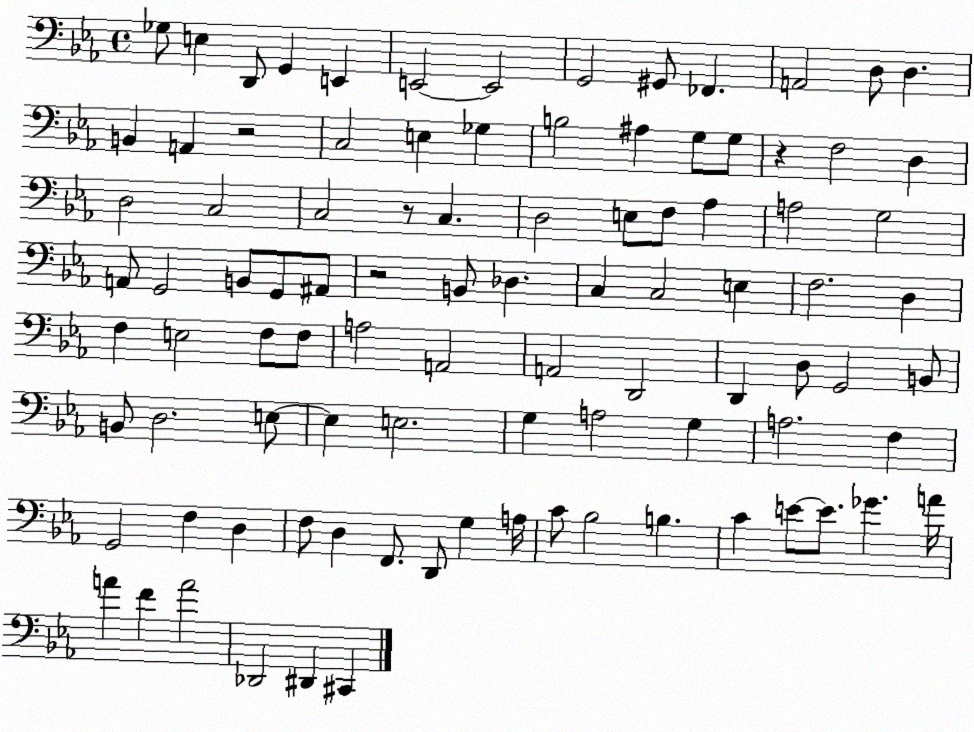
X:1
T:
M:C
L:1/8
K:Eb clef=bass
_G, =E,2 D,, =G,,2 =E,,2 | =E,,4- =E,,4 | G,,4 ^G,, _F,,3 | =A,,4 D, D,3 |
=B,,2 =A,,2 z4 | C,4 =E,2 _G,2 | =B,4 ^A,2 G, G, | z2 F,4 D,2 |
D,4 C,4 | C,4 z C,3 | D,4 =E, F, A,2 | =A,4 G,4 |
=A,, G,,4 =B,, G,, ^A,, | z4 =B,, _D,3 | C,2 C,4 =E,2 | F,6 D,2 |
F,2 =E,4 F, F, | =A,4 =A,,4 | =A,,4 D,,4 | D,,2 D, G,,4 =B,, |
=B,, D,6 =E,- | =E,2 =E,6 | G,2 =A,4 G,2 | =A,6 F,2 |
G,,4 F,2 D,2 | F, D,2 F,,3/2 D,, G,2 =A,/2 | C B,4 =B,3 | C2 =E- =E3/2 _G3 =A/2 |
=A2 F2 =A4 | _D,,4 ^D,,2 ^C,,2 |]